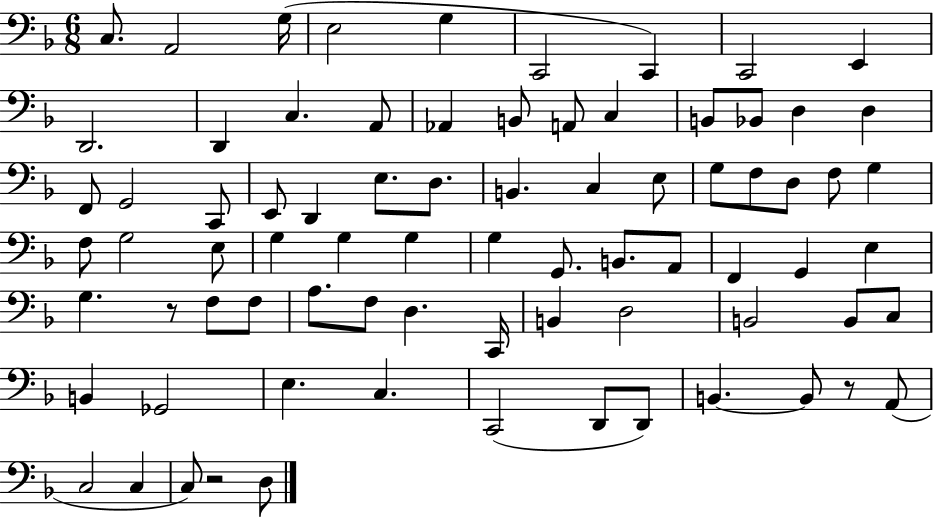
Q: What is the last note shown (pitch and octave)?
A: D3